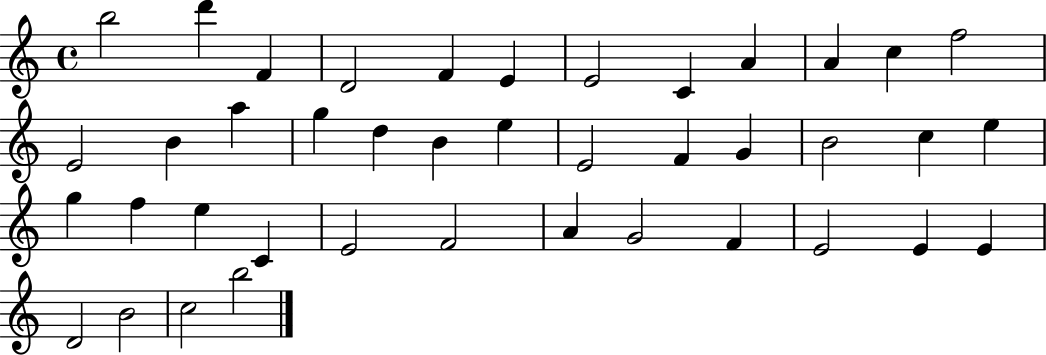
{
  \clef treble
  \time 4/4
  \defaultTimeSignature
  \key c \major
  b''2 d'''4 f'4 | d'2 f'4 e'4 | e'2 c'4 a'4 | a'4 c''4 f''2 | \break e'2 b'4 a''4 | g''4 d''4 b'4 e''4 | e'2 f'4 g'4 | b'2 c''4 e''4 | \break g''4 f''4 e''4 c'4 | e'2 f'2 | a'4 g'2 f'4 | e'2 e'4 e'4 | \break d'2 b'2 | c''2 b''2 | \bar "|."
}